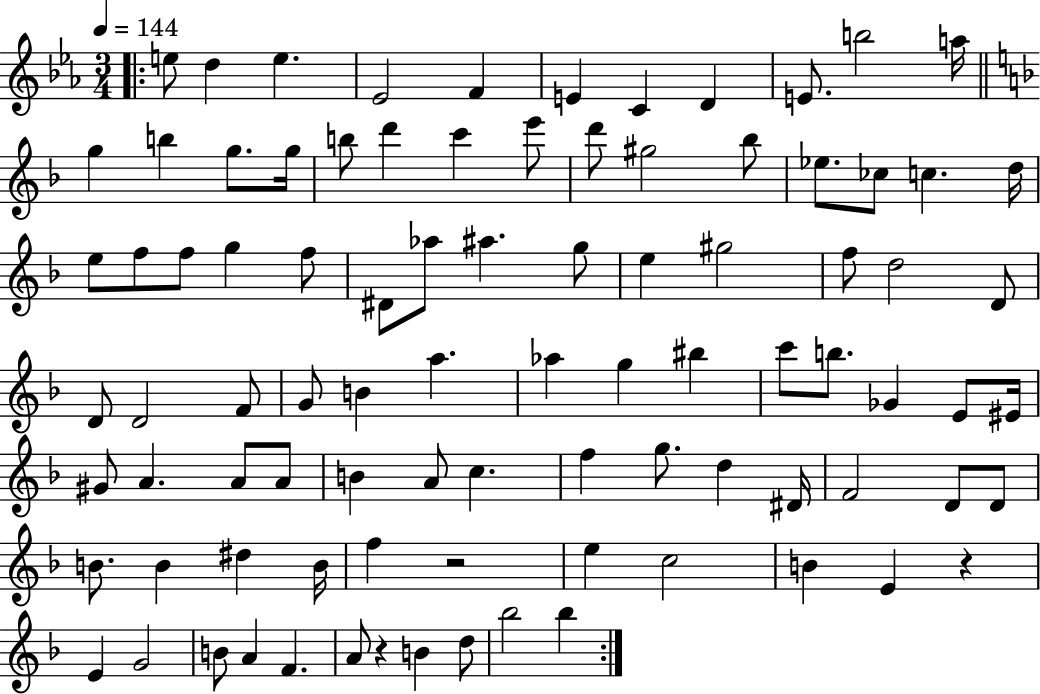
{
  \clef treble
  \numericTimeSignature
  \time 3/4
  \key ees \major
  \tempo 4 = 144
  \repeat volta 2 { \bar ".|:" e''8 d''4 e''4. | ees'2 f'4 | e'4 c'4 d'4 | e'8. b''2 a''16 | \break \bar "||" \break \key f \major g''4 b''4 g''8. g''16 | b''8 d'''4 c'''4 e'''8 | d'''8 gis''2 bes''8 | ees''8. ces''8 c''4. d''16 | \break e''8 f''8 f''8 g''4 f''8 | dis'8 aes''8 ais''4. g''8 | e''4 gis''2 | f''8 d''2 d'8 | \break d'8 d'2 f'8 | g'8 b'4 a''4. | aes''4 g''4 bis''4 | c'''8 b''8. ges'4 e'8 eis'16 | \break gis'8 a'4. a'8 a'8 | b'4 a'8 c''4. | f''4 g''8. d''4 dis'16 | f'2 d'8 d'8 | \break b'8. b'4 dis''4 b'16 | f''4 r2 | e''4 c''2 | b'4 e'4 r4 | \break e'4 g'2 | b'8 a'4 f'4. | a'8 r4 b'4 d''8 | bes''2 bes''4 | \break }
}